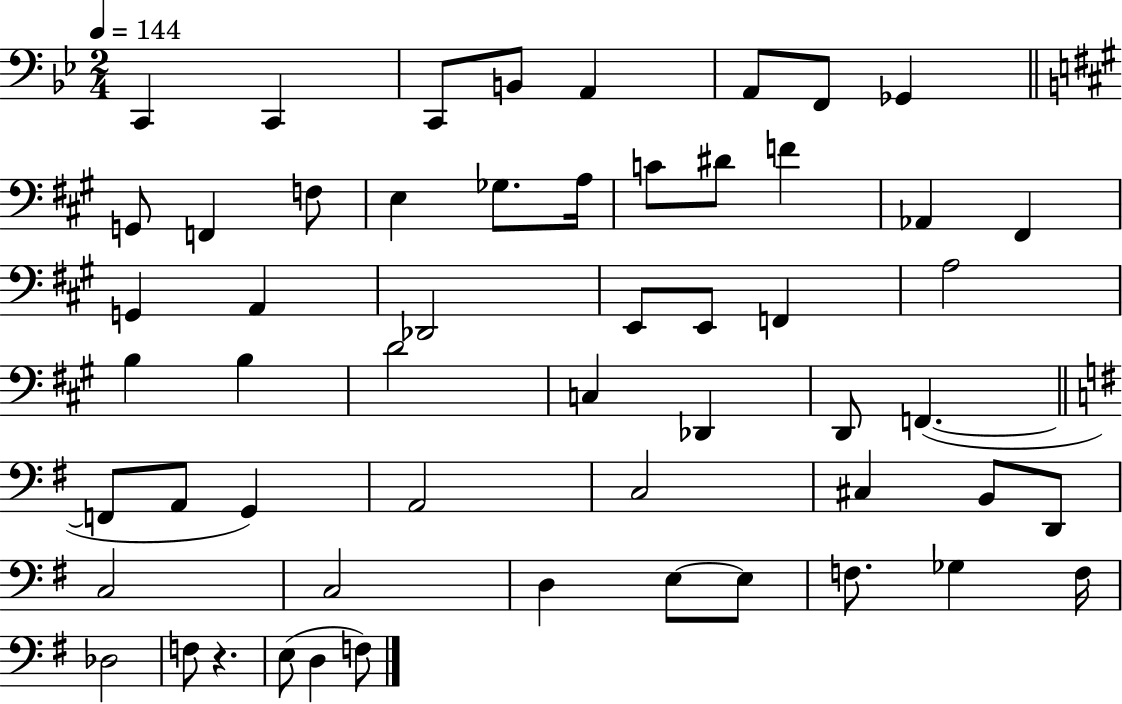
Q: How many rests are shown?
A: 1